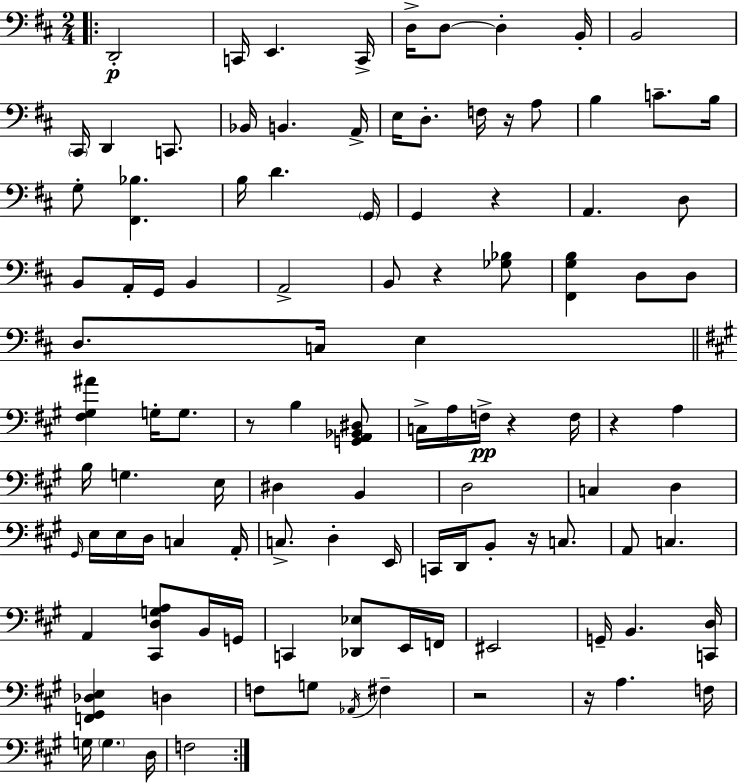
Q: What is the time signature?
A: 2/4